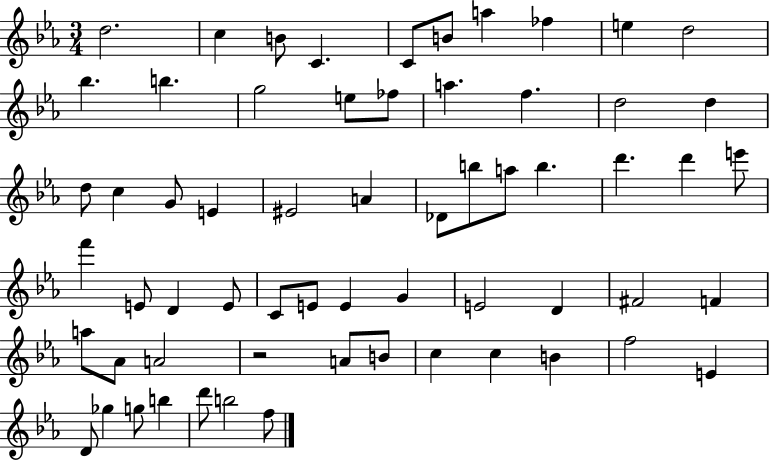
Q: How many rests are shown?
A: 1